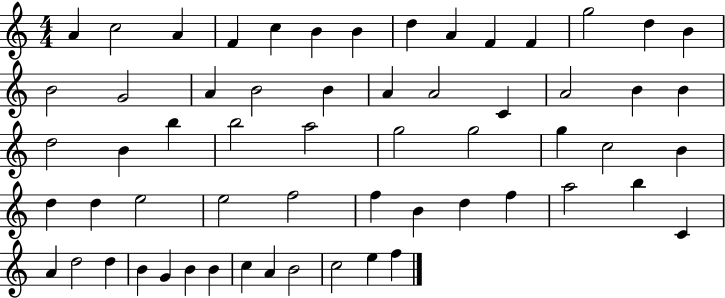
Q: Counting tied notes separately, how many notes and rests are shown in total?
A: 60